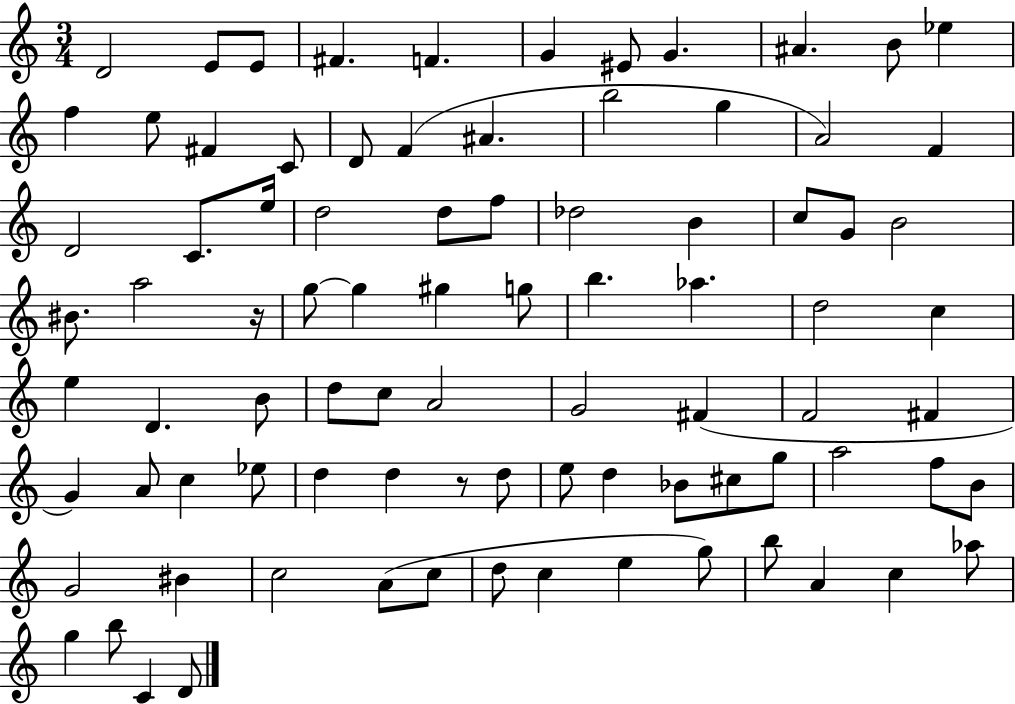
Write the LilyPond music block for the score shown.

{
  \clef treble
  \numericTimeSignature
  \time 3/4
  \key c \major
  d'2 e'8 e'8 | fis'4. f'4. | g'4 eis'8 g'4. | ais'4. b'8 ees''4 | \break f''4 e''8 fis'4 c'8 | d'8 f'4( ais'4. | b''2 g''4 | a'2) f'4 | \break d'2 c'8. e''16 | d''2 d''8 f''8 | des''2 b'4 | c''8 g'8 b'2 | \break bis'8. a''2 r16 | g''8~ g''4 gis''4 g''8 | b''4. aes''4. | d''2 c''4 | \break e''4 d'4. b'8 | d''8 c''8 a'2 | g'2 fis'4( | f'2 fis'4 | \break g'4) a'8 c''4 ees''8 | d''4 d''4 r8 d''8 | e''8 d''4 bes'8 cis''8 g''8 | a''2 f''8 b'8 | \break g'2 bis'4 | c''2 a'8( c''8 | d''8 c''4 e''4 g''8) | b''8 a'4 c''4 aes''8 | \break g''4 b''8 c'4 d'8 | \bar "|."
}